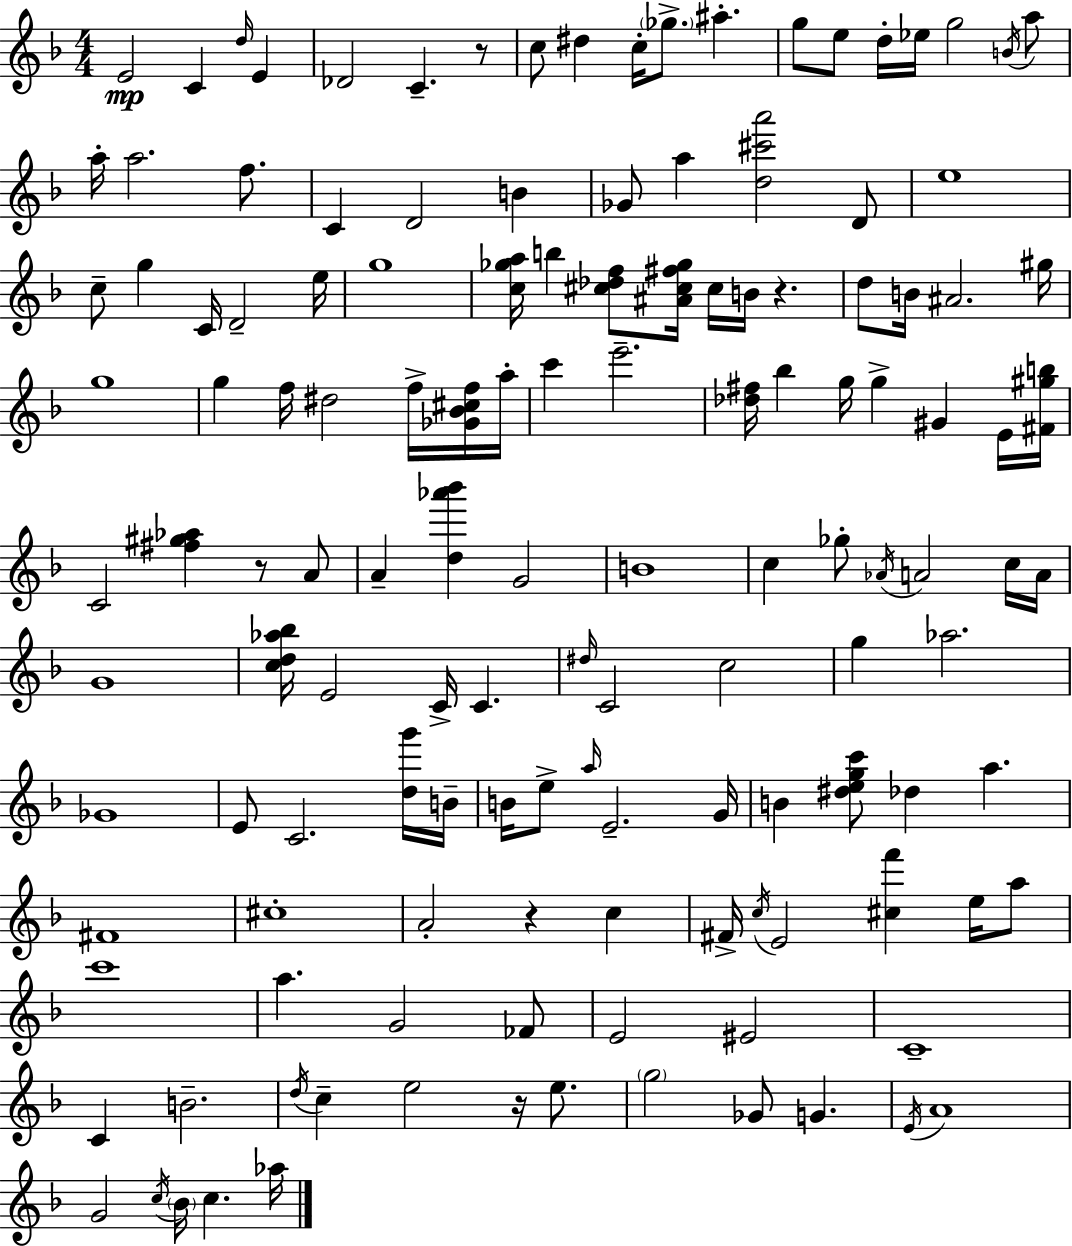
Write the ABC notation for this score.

X:1
T:
M:4/4
L:1/8
K:Dm
!mp!E4 C2 {d/2} E2 | _D4 !tenuto!C3 z | c ^d2 .c/2 !accent!_g3/2 .^a3 | g e .d/2 _e/2 g4 {/=B/2} a |
.a/2 a6 f3/2 | C2 D4 =B2 | _G a2 [d^c'a']4 D | e8 |
!tenuto!c g2 C/2 !tenuto!D4 e/2 | g8 | [c_ga]/2 =b2 [^c_df] [^A^c^f_g]/2 ^c/2 =B/2 z3 | d =B/2 ^A6 ^g/2 |
g8 | g2 f/2 ^d4 !accent!f/2 [_GB^cf]/2 .a/2 | c'2 !tenuto!e'6 | [_d^f]/2 b2 g/2 !accent!g2 ^G2 E/2 [^F^g=b]/2 |
C4 [^f^g_a]2 z =A | !tenuto!A2 [d_a'b']2 G4 | =B8 | c2 ._g {/_A/2} =A4 c/2 =A/2 |
G8 | [cd_ab]/2 E4 !accent!C/2 C3 | {^d/2} C4 c4 | g2 _a6 |
_G8 | E C6 [dg']/2 !tenuto!=B/2 | =B/2 !accent!e {a/2} !tenuto!E6 G/2 | =B2 [^degc'] _d2 a3 |
^F8 | .^c8 | .A4 z2 c2 | !accent!^F/2 {/c/2} E4 [^c=f']2 e/2 a |
c'8 | a3 G4 _F | E4 ^E4 | !tenuto!C8 |
C2 !tenuto!=B6 | {/d/2} !tenuto!c2 e4 z/2 e3/2 | g4 _G =G3 | {/E/2} A8 |
G4 {/c/2} B/2 c3 _a/2 |]